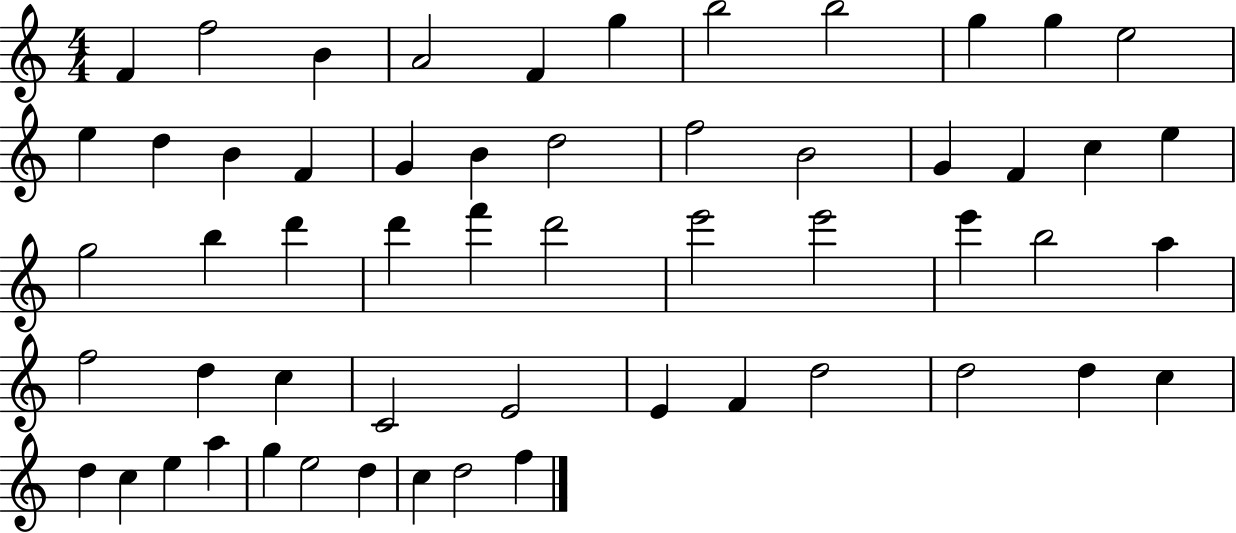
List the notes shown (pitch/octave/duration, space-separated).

F4/q F5/h B4/q A4/h F4/q G5/q B5/h B5/h G5/q G5/q E5/h E5/q D5/q B4/q F4/q G4/q B4/q D5/h F5/h B4/h G4/q F4/q C5/q E5/q G5/h B5/q D6/q D6/q F6/q D6/h E6/h E6/h E6/q B5/h A5/q F5/h D5/q C5/q C4/h E4/h E4/q F4/q D5/h D5/h D5/q C5/q D5/q C5/q E5/q A5/q G5/q E5/h D5/q C5/q D5/h F5/q